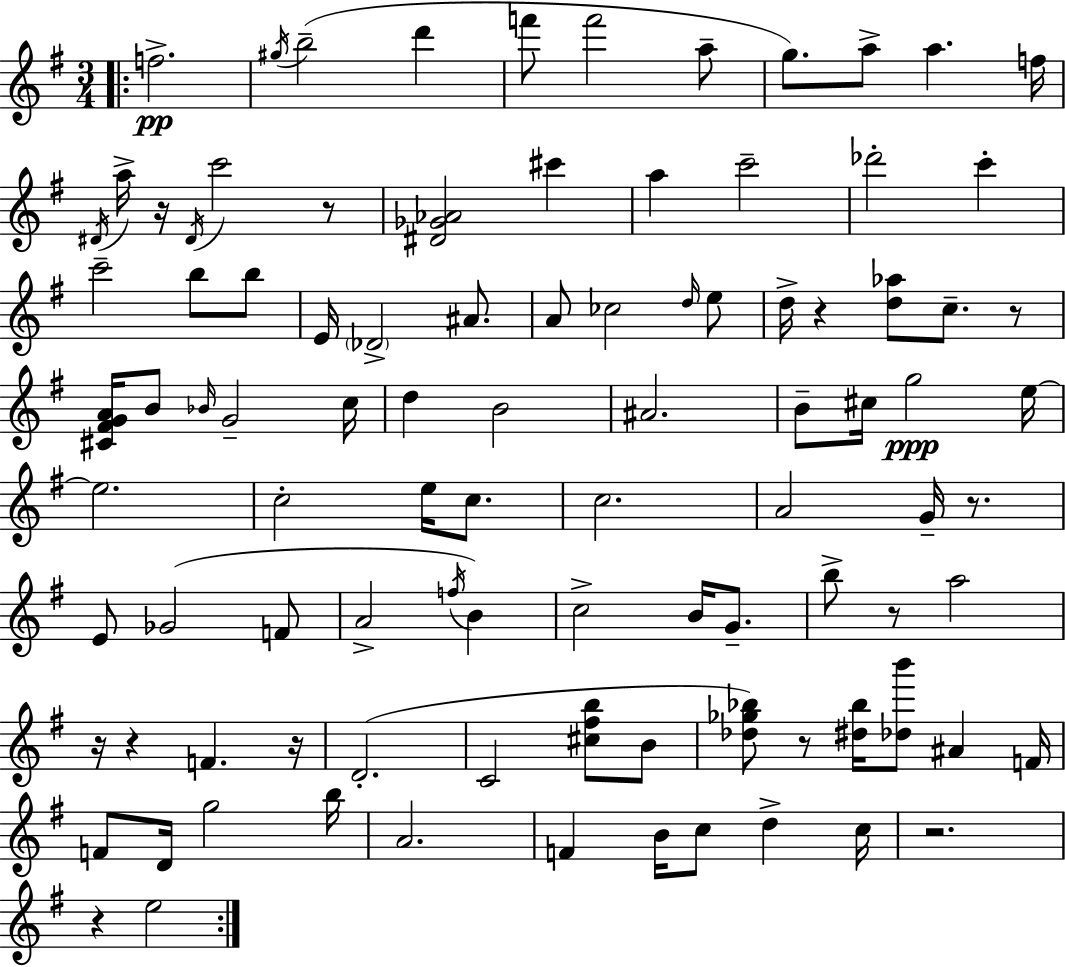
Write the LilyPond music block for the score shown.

{
  \clef treble
  \numericTimeSignature
  \time 3/4
  \key g \major
  \repeat volta 2 { \bar ".|:" f''2.->\pp | \acciaccatura { gis''16 } b''2--( d'''4 | f'''8 f'''2 a''8-- | g''8.) a''8-> a''4. f''16 | \break \acciaccatura { dis'16 } a''16-> r16 \acciaccatura { dis'16 } c'''2 r8 | <dis' ges' aes'>2 cis'''4 | a''4 c'''2-- | des'''2-. c'''4-. | \break c'''2-- b''8 b''8 | e'16 \parenthesize des'2-> ais'8. | a'8 ces''2 \grace { d''16 } e''8 | d''16-> r4 <d'' aes''>8 c''8.-- r8 | \break <cis' fis' g' a'>16 b'8 \grace { bes'16 } g'2-- c''16 | d''4 b'2 | ais'2. | b'8-- cis''16 g''2\ppp e''16~ | \break e''2. | c''2-. e''16 c''8. | c''2. | a'2 g'16-- r8. | \break e'8 ges'2( f'8 | a'2-> \acciaccatura { f''16 }) b'4 | c''2-> b'16 g'8.-- | b''8-> r8 a''2 | \break r16 r4 f'4. r16 | d'2.-.( | c'2 <cis'' fis'' b''>8 b'8 | <des'' ges'' bes''>8) r8 <dis'' bes''>16 <des'' b'''>8 ais'4 f'16 | \break f'8 d'16 g''2 b''16 | a'2. | f'4 b'16 c''8 d''4-> c''16 | r2. | \break r4 e''2 | }
}